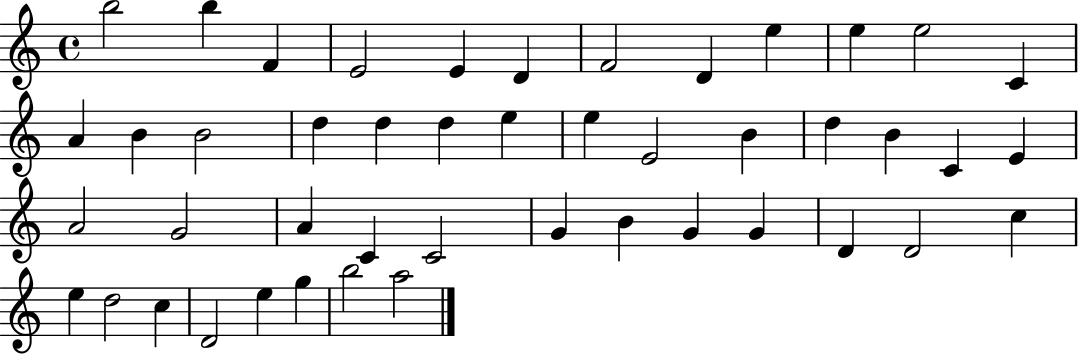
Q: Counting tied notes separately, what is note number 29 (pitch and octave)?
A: A4